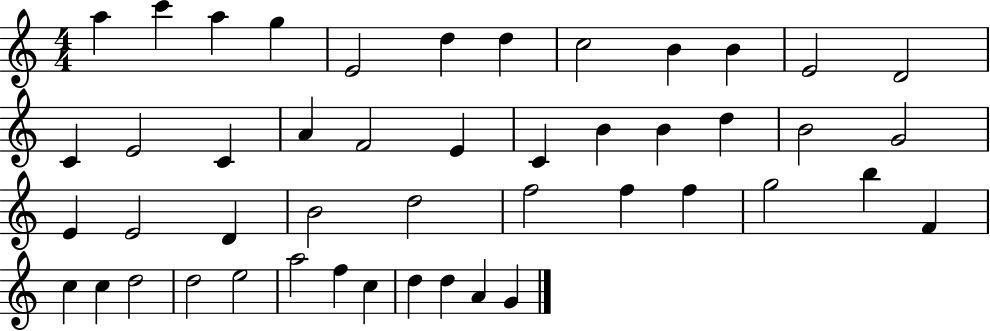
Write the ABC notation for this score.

X:1
T:
M:4/4
L:1/8
K:C
a2 c'2 a2 g2 | E4 d2 d2 | c4 B2 B2 | E4 D4 |
C2 E4 C2 | A2 F4 E2 | C2 B2 B2 d2 | B4 G4 |
E2 E4 D2 | B4 d4 | f4 f2 f2 | g4 b2 F2 |
c2 c2 d4 | d4 e4 | a4 f2 c2 | d2 d2 A2 G2 |]